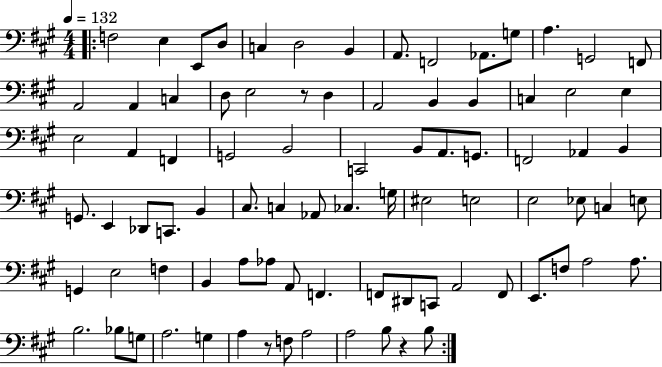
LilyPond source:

{
  \clef bass
  \numericTimeSignature
  \time 4/4
  \key a \major
  \tempo 4 = 132
  \repeat volta 2 { \bar ".|:" f2 e4 e,8 d8 | c4 d2 b,4 | a,8. f,2 aes,8. g8 | a4. g,2 f,8 | \break a,2 a,4 c4 | d8 e2 r8 d4 | a,2 b,4 b,4 | c4 e2 e4 | \break e2 a,4 f,4 | g,2 b,2 | c,2 b,8 a,8. g,8. | f,2 aes,4 b,4 | \break g,8. e,4 des,8 c,8. b,4 | cis8. c4 aes,8 ces4. g16 | eis2 e2 | e2 ees8 c4 e8 | \break g,4 e2 f4 | b,4 a8 aes8 a,8 f,4. | f,8 dis,8 c,8 a,2 f,8 | e,8. f8 a2 a8. | \break b2. bes8 g8 | a2. g4 | a4 r8 f8 a2 | a2 b8 r4 b8 | \break }
}